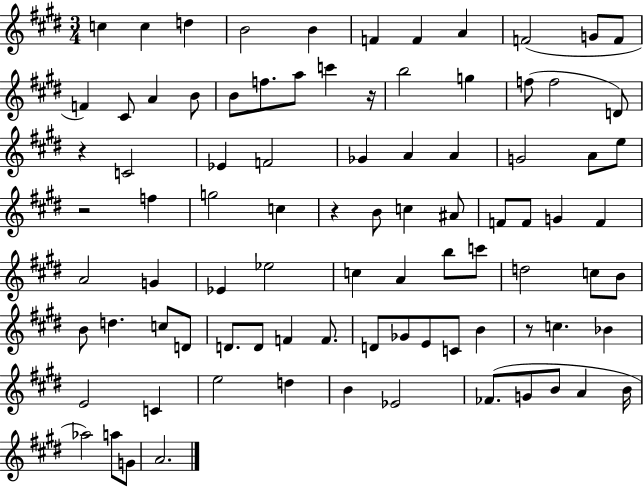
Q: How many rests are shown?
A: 5